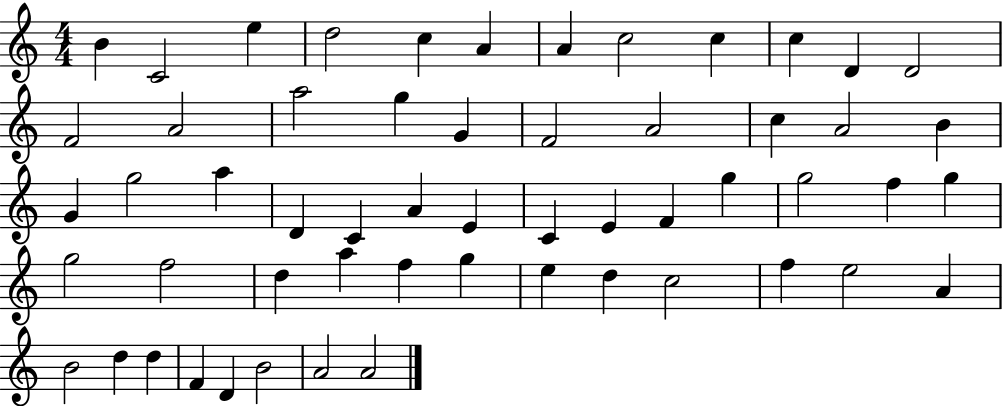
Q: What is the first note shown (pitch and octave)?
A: B4